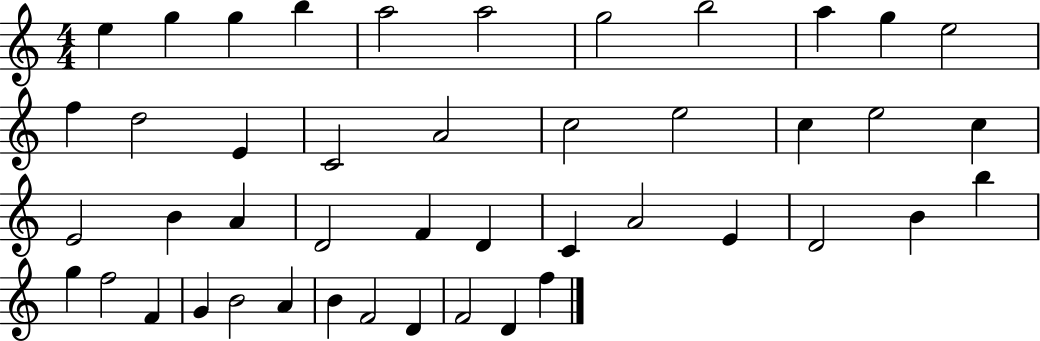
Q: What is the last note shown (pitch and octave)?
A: F5